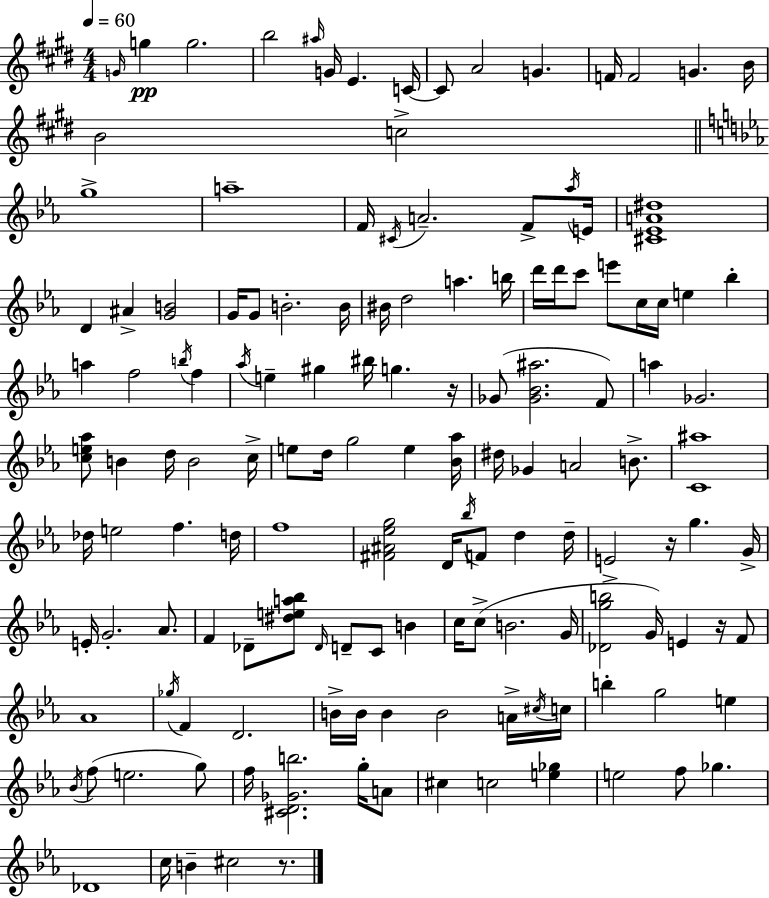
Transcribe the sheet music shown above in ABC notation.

X:1
T:
M:4/4
L:1/8
Q:1/4=60
K:E
{=G/2} !pp!=g2 =g6 | b4 {^a/2} =G/2 E3 =C/2- | =C A4 =G3 | =F/2 =F4 =G3 B/2 |
B4 !accent!=c4 ||
K:Eb
!accent!g8 | !tenuto!=a8 | F/2 {/^C/2} !tenuto!=A6 !accent!F {/_a/2} =E/2 | [^CE=A^d]8 |
D2 !accent!^A2 [G=B]4 | G/2 G .=B6 =B/2 | ^B/2 d4 =a3 =b/2 | d'/2 d'/2 c' =e' c/2 c/2 =e2 .b2 |
=a2 f4 {/=b/2} f2 | {/a/2} !tenuto!=e2 ^g2 ^b/2 =g3 z/2 | (_G [_GB^a]6 F) | =a2 _G6 |
[c=ea] =B2 d/2 =B4 !accent!c/2 | =e d/2 g4 =e2 [Ba]/2 | ^d/2 _G2 =A4 !accent!=B3/2 | [C^a]8 |
_d/2 =e4 f3 =d/2 | f8 | [^F^Aeg]4 D/2 {/b/2} =F d2 !tenuto!d/2 | !accent!=E4 z/2 g3 !accent!G/2 |
.=E/2 .G6 A3/2 | F2 !tenuto!_D [^d=e=ab] {_D/2} !tenuto!=D C =B2 | c/2 (!accent!c =B6 G/2 | [_Dg=b]4 G/2) =E2 z/2 F |
A8 | {/_g/2} F2 D6 | !accent!=B/2 =B/2 =B2 =B4 !accent!=A/2 {/^c/2} =c/2 | .=b2 g4 =e2 |
{/B/2} (f =e6 g) | f/2 [^CD_G=b]6 .=g/2 =A | ^c2 =c4 [=e_g]2 | =e4 f _g3 |
_D8 | c/2 !tenuto!=B2 ^c4 z3/2 |]